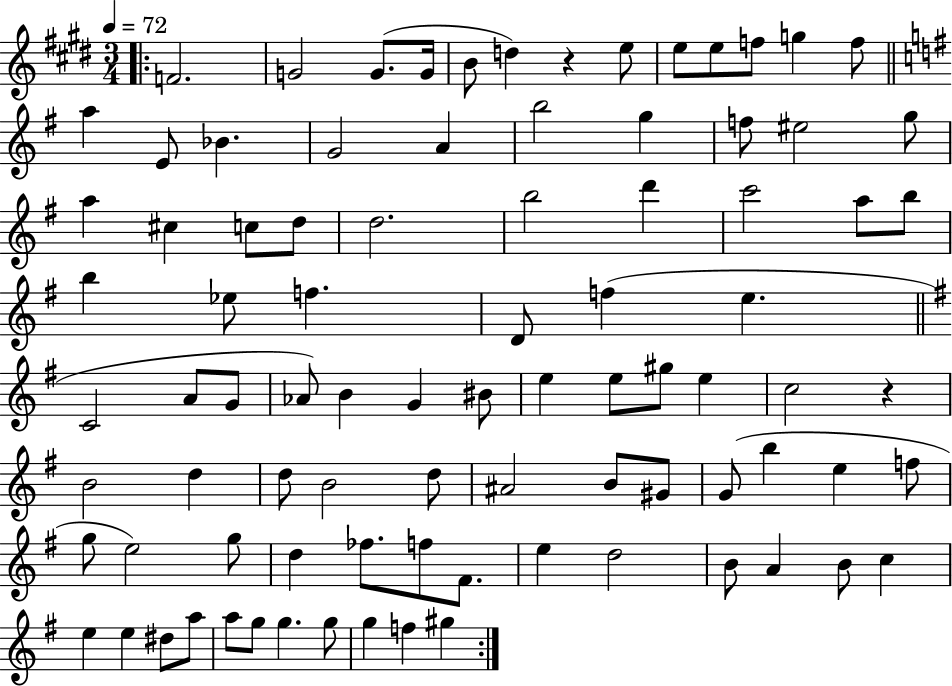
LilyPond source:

{
  \clef treble
  \numericTimeSignature
  \time 3/4
  \key e \major
  \tempo 4 = 72
  \repeat volta 2 { \bar ".|:" f'2. | g'2 g'8.( g'16 | b'8 d''4) r4 e''8 | e''8 e''8 f''8 g''4 f''8 | \break \bar "||" \break \key g \major a''4 e'8 bes'4. | g'2 a'4 | b''2 g''4 | f''8 eis''2 g''8 | \break a''4 cis''4 c''8 d''8 | d''2. | b''2 d'''4 | c'''2 a''8 b''8 | \break b''4 ees''8 f''4. | d'8 f''4( e''4. | \bar "||" \break \key g \major c'2 a'8 g'8 | aes'8) b'4 g'4 bis'8 | e''4 e''8 gis''8 e''4 | c''2 r4 | \break b'2 d''4 | d''8 b'2 d''8 | ais'2 b'8 gis'8 | g'8( b''4 e''4 f''8 | \break g''8 e''2) g''8 | d''4 fes''8. f''8 fis'8. | e''4 d''2 | b'8 a'4 b'8 c''4 | \break e''4 e''4 dis''8 a''8 | a''8 g''8 g''4. g''8 | g''4 f''4 gis''4 | }
}